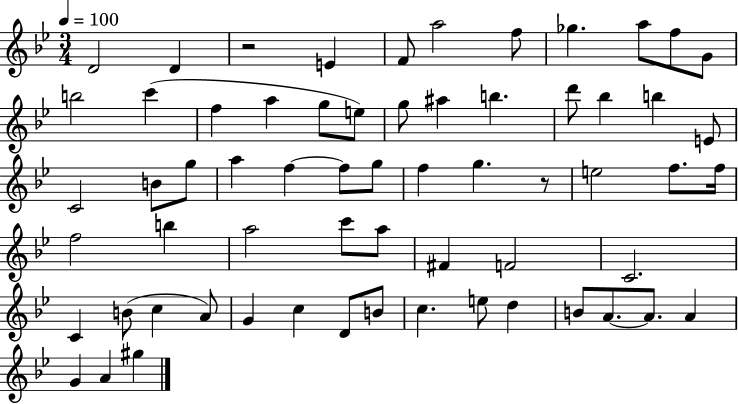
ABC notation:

X:1
T:
M:3/4
L:1/8
Q:1/4=100
K:Bb
D4 D2 | z4 =E2 | F a4 f | _g3 a f =G |
=b4 (c'2 | f2 a2 g =e) | g ^a2 =b3 | d' b2 =b2 =E |
C4 =B g | a2 f2- f g | f2 g3 z | =e4 f3/2 f/2 |
f4 =b2 | a4 c' a | ^F2 =F4 | C6 |
C2 (=B c2 A) | G2 c2 D =B | c3 =e d2 | =B A3/2- A3/2 A2 |
G2 A2 ^g2 |]